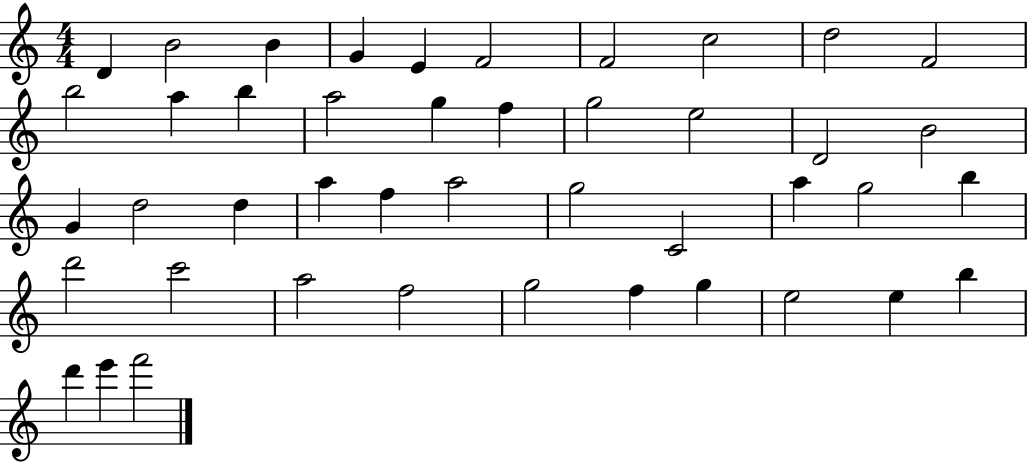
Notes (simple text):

D4/q B4/h B4/q G4/q E4/q F4/h F4/h C5/h D5/h F4/h B5/h A5/q B5/q A5/h G5/q F5/q G5/h E5/h D4/h B4/h G4/q D5/h D5/q A5/q F5/q A5/h G5/h C4/h A5/q G5/h B5/q D6/h C6/h A5/h F5/h G5/h F5/q G5/q E5/h E5/q B5/q D6/q E6/q F6/h